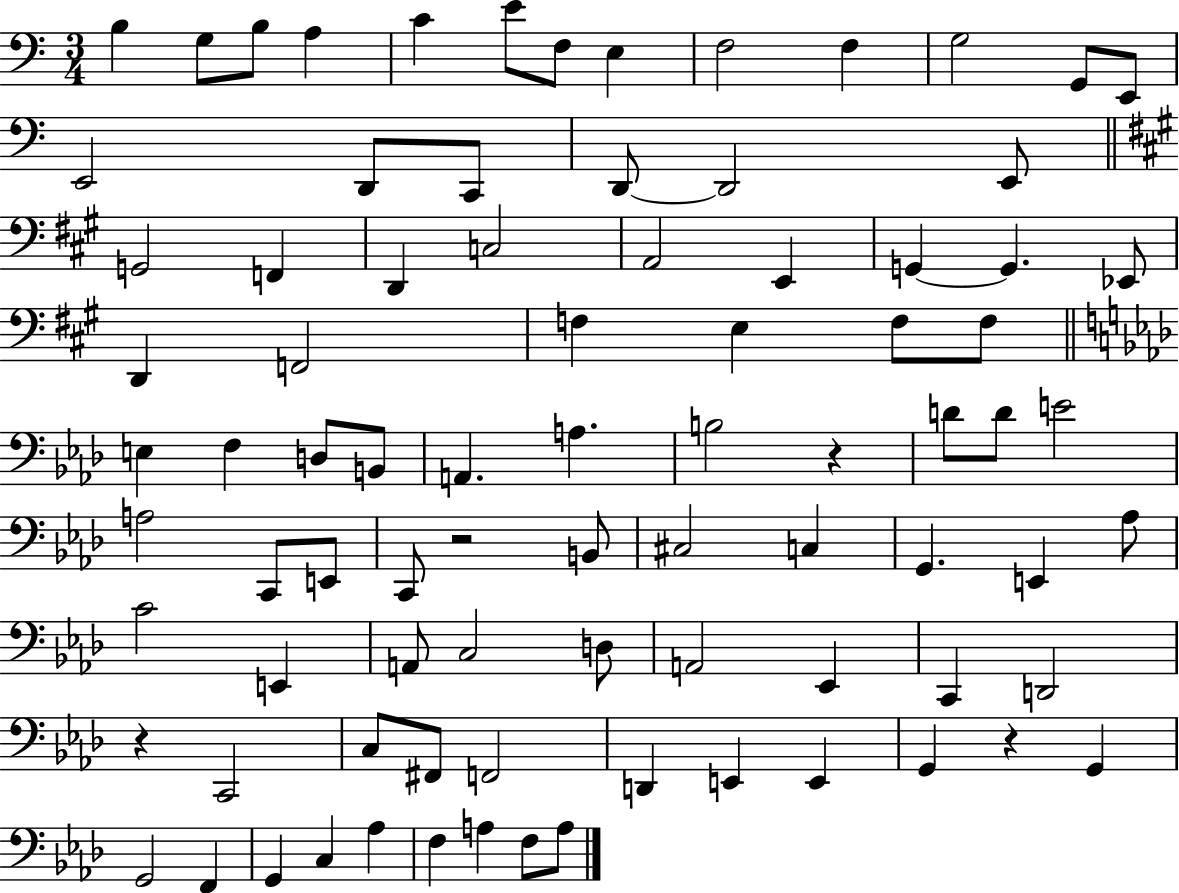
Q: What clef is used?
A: bass